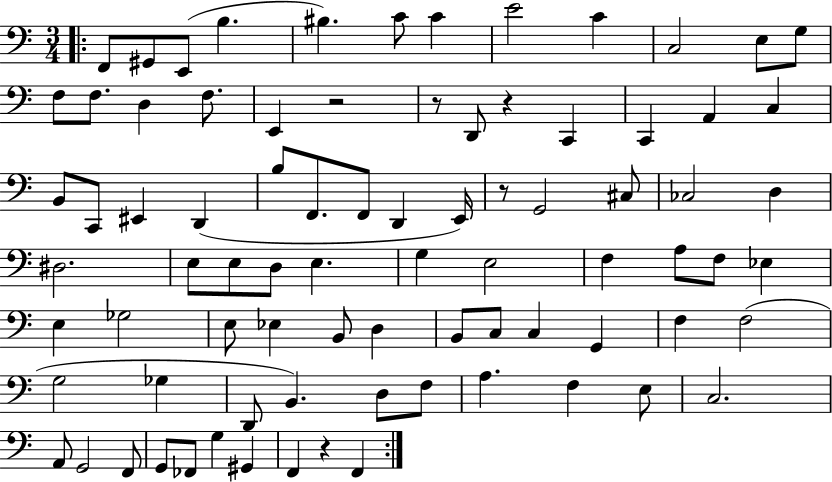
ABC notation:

X:1
T:
M:3/4
L:1/8
K:C clef=bass
|: F,, ^G,, (E,, B,3 | ^B,3) C C2 | E4 C2 | C,4 E, G, |
F, F,3/2 D,2 F,3/2 | E,,2 z4 | z D,, z2 C,,2 | C,,2 A,,2 C,2 |
B,, C,, ^E,,2 (D,,2 | B, F,,3/2 F,, D,,2 E,,/2) | z G,,4 ^C, | _C,4 D,2 |
^D,6 | E, E, D, E,3 | G,2 E,4 | F,2 A, F, _E,2 |
E,2 _G,4 | E, _E,2 B,, D,2 | B,, C, C,2 G,,2 | F,2 (F,4 |
G,4 _G,2 | D,, B,,3) D, F, | A,3 F,2 E, | C,6 |
A,, G,,4 F,, | G,, _F,, G,2 ^G,,2 | F,,2 z2 F,,2 :|